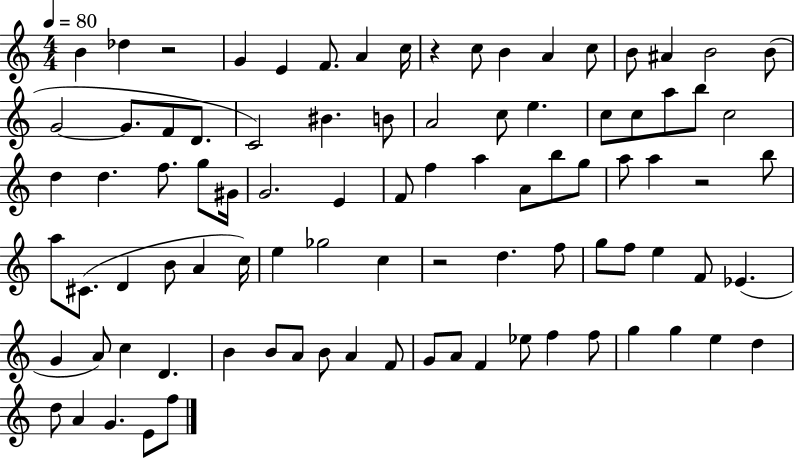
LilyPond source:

{
  \clef treble
  \numericTimeSignature
  \time 4/4
  \key c \major
  \tempo 4 = 80
  b'4 des''4 r2 | g'4 e'4 f'8. a'4 c''16 | r4 c''8 b'4 a'4 c''8 | b'8 ais'4 b'2 b'8( | \break g'2~ g'8. f'8 d'8. | c'2) bis'4. b'8 | a'2 c''8 e''4. | c''8 c''8 a''8 b''8 c''2 | \break d''4 d''4. f''8. g''8 gis'16 | g'2. e'4 | f'8 f''4 a''4 a'8 b''8 g''8 | a''8 a''4 r2 b''8 | \break a''8 cis'8.( d'4 b'8 a'4 c''16) | e''4 ges''2 c''4 | r2 d''4. f''8 | g''8 f''8 e''4 f'8 ees'4.( | \break g'4 a'8) c''4 d'4. | b'4 b'8 a'8 b'8 a'4 f'8 | g'8 a'8 f'4 ees''8 f''4 f''8 | g''4 g''4 e''4 d''4 | \break d''8 a'4 g'4. e'8 f''8 | \bar "|."
}